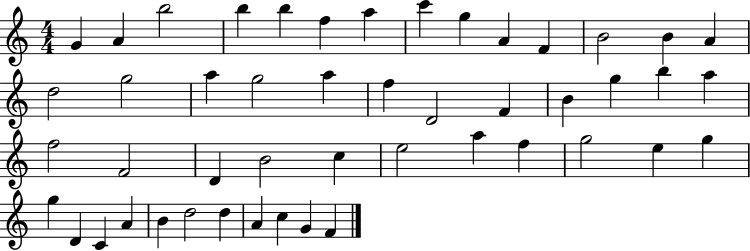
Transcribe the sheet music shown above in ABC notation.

X:1
T:
M:4/4
L:1/8
K:C
G2 A2 b4 | b2 b2 f2 a2 | c'2 g2 A2 F2 | B4 B2 A2 |
d4 g4 | a2 g4 a2 | f2 D4 F2 | B2 g2 b2 a2 |
f4 F4 | D2 B4 c2 | e4 a2 f2 | g4 e2 g2 |
g2 D2 C2 A2 | B2 d4 d2 | A2 c2 G2 F2 |]